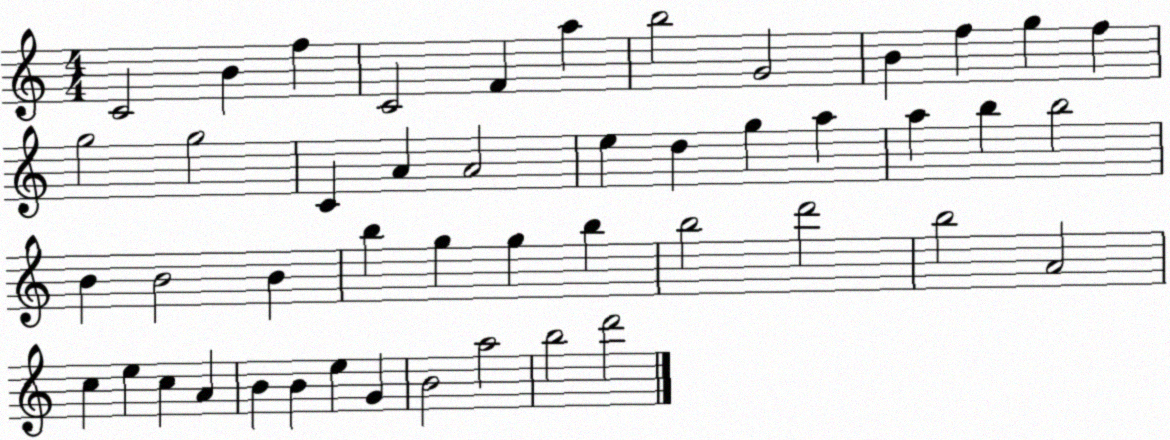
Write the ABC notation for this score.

X:1
T:
M:4/4
L:1/8
K:C
C4 B2 f2 | C4 F2 a2 | b4 G4 | B2 f2 g2 f2 |
g4 g4 | C2 A2 A4 | e2 d2 g2 a2 | a2 b2 b4 |
B2 B4 B2 | b2 g2 g2 b2 | b4 d'4 | b4 A4 |
c2 e2 c2 A2 | B2 B2 e2 G2 | B4 a4 | b4 d'4 |]